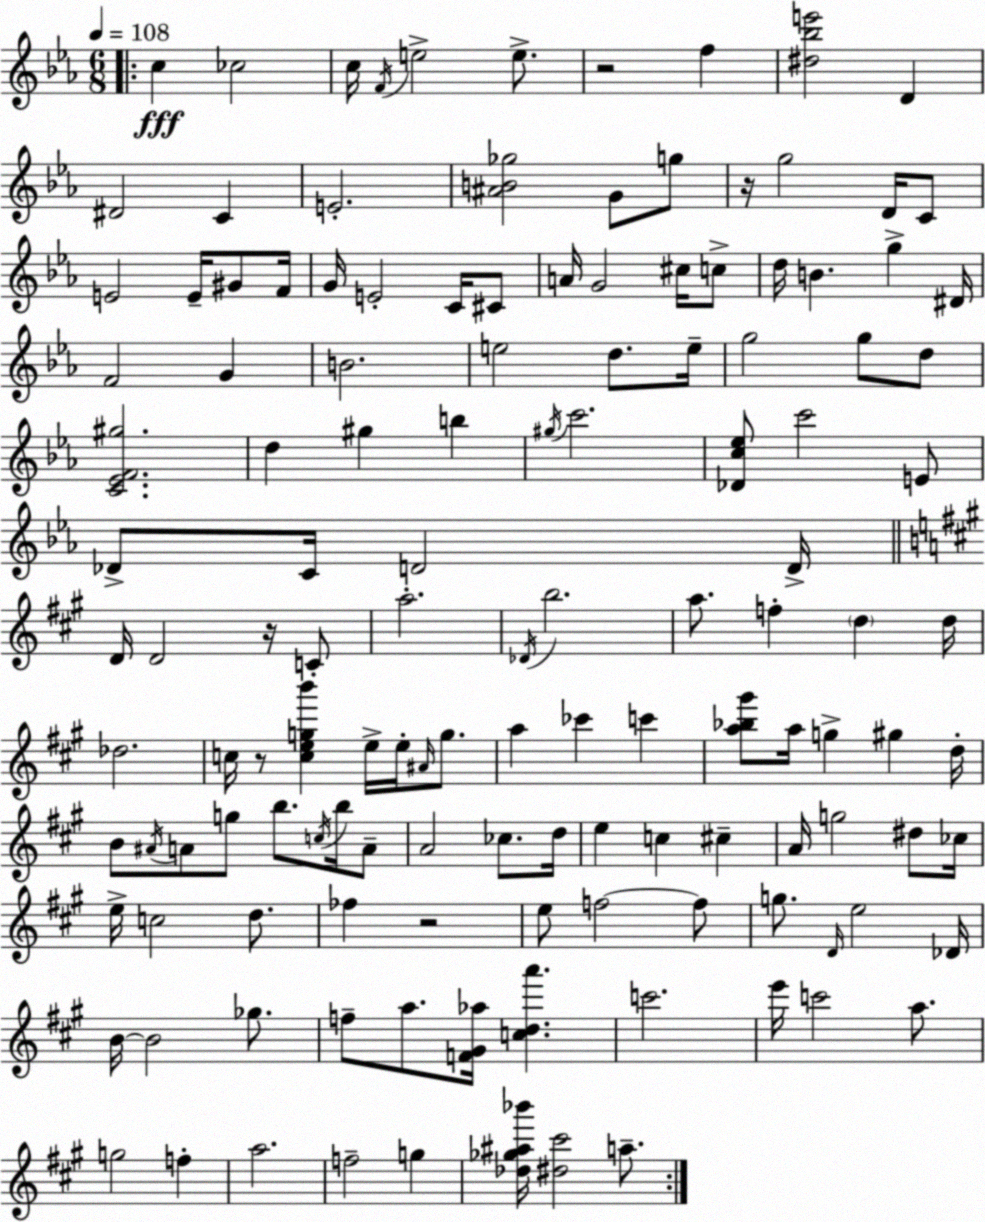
X:1
T:
M:6/8
L:1/8
Q:1/4=108
K:Cm
|: !fff!c2 _c4 | c/2 {/F/2} !accent!=e4 !accent!=e3/2 | z4 f2 | [^db=e']4 =D2 |
^D4 C2 | .=E6 | [^A=B_g]4 =G =g | z/2 g4 D/2 C |
=E4 !tenuto!=E/2 ^G F/2 | G/2 .=E4 C/2 ^C | =A/2 G4 ^c/2 !accent!=c | d/2 =B3 !accent!g2 ^D/2 |
F4 G2 | =B6 | =e4 d3/2 !tenuto!=e/2 | g4 g d |
[CEF^g]6 | d2 ^g2 =b2 | {/^g/2} c'6 | [_Dce] c'4 =E |
!accent!_D C/2 =D4 !accent!=D/2 ||
K:A
D/2 D4 z/2 .=C | .a6 | {/_D/2} b6 | a3/2 .=f2 d2 d/2 |
_d6 | =c/2 z [=ce=gb']2 !accent!e/2 .e/2 {^A/2} =g3/2 | a2 _c'2 =c'2 | [a_bg'] a/2 !accent!=g2 ^g2 .d/2 |
B {/^A/2} =A =g b3/2 {/=c/2} b/2 !tenuto!=A | A4 _c3/2 d/2 | e2 =c2 !tenuto!^c2 | A/2 =g4 ^d _c/2 |
!accent!e/2 =c4 d3/2 | _f2 z4 | e =f4- =f | =g3/2 {D/2} e4 _D/2 |
B/2- B4 _g3/2 | !tenuto!=f a3/2 [=FG_a]/2 [=cd=a']3 | =c'6 | e'/2 =c'4 a3/2 |
=g4 .=f2 | a6 | !tenuto!=f4 =g2 | [_d_g^a_b']/2 [^dc']4 !tenuto!=a3/2 :|